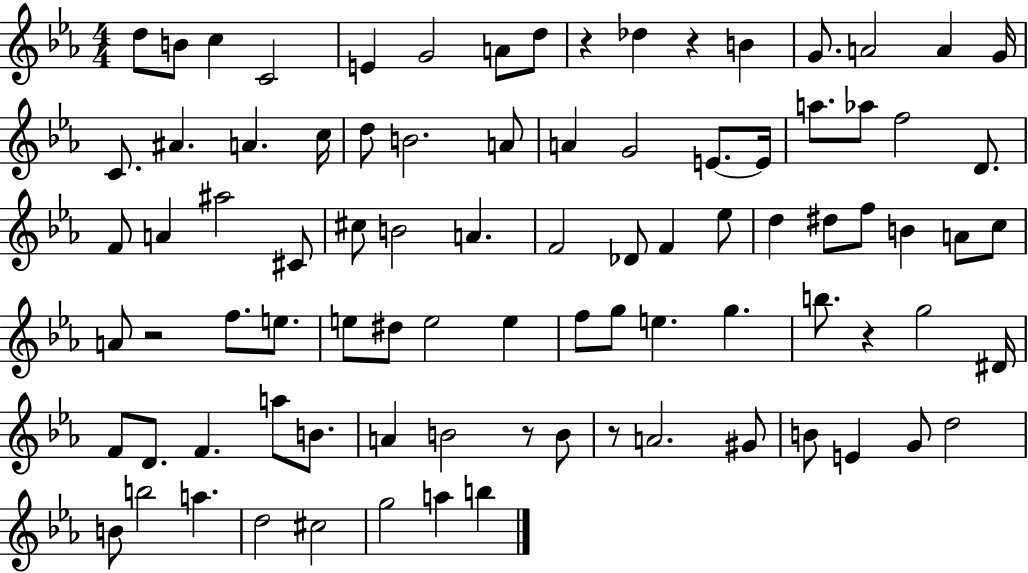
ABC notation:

X:1
T:
M:4/4
L:1/8
K:Eb
d =B c2 C4 | =E2 G4 =A d | z2 _d2 z2 =B2 | G3/2 =A4 =A2 G/2 |
C3/2 ^A3 =A3 c/2 | d =B6 =A | =A2 G4 =E3/2- =E/2 | =a3/2 _a f4 D3/2 |
F =A2 ^a4 ^C | ^c =B4 =A3 | F4 _D F2 e | d2 ^d f =B2 =A c |
=A z4 f3/2 =e3/2 | =e ^d =e4 =e2 | f g =e3 g3 | =b3/2 z2 g4 ^D/2 |
F D3/2 F3 =a =B3/2 | =A2 =B4 z =B | z =A6 ^G | =B =E2 G d4 |
=B =b4 =a3 | d4 ^c4 | g4 =a2 =b2 |]